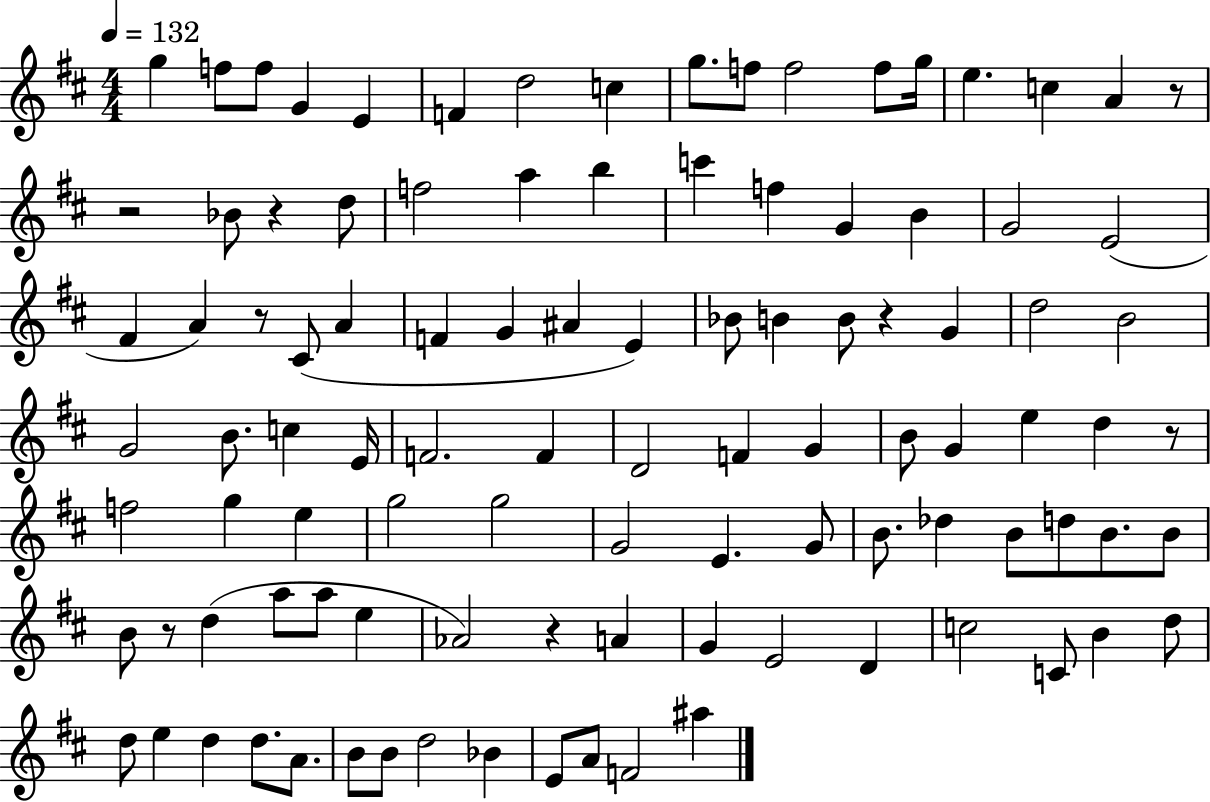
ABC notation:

X:1
T:
M:4/4
L:1/8
Q:1/4=132
K:D
g2 =f =f G2 E2 | =F2 d4 =c2 | g3/2 =f =f4 =f g/2 | e3 =c2 A2 z |
z4 _B z2 d | =f4 a2 b2 | =c'2 =f2 G2 B2 | G4 (E4 |
F2 A2) z (C A2 | =F2 G2 ^A2 E2) | _B =B2 =B z2 G2 | d4 B4 |
G4 B3/2 =c2 E/2 | =F6 =F2 | D4 =F2 G2 | B G2 e2 d2 z |
=f4 g2 e2 | g4 g4 | G4 E3 G | B3/2 _d2 B =d B3/2 B |
B z (d2 a a e2 | _A4) z2 =A2 | G2 E4 D2 | =c4 =C B2 d |
d e2 d2 d3/2 A3/2 | B B d4 _B2 | E A =F4 ^a2 |]